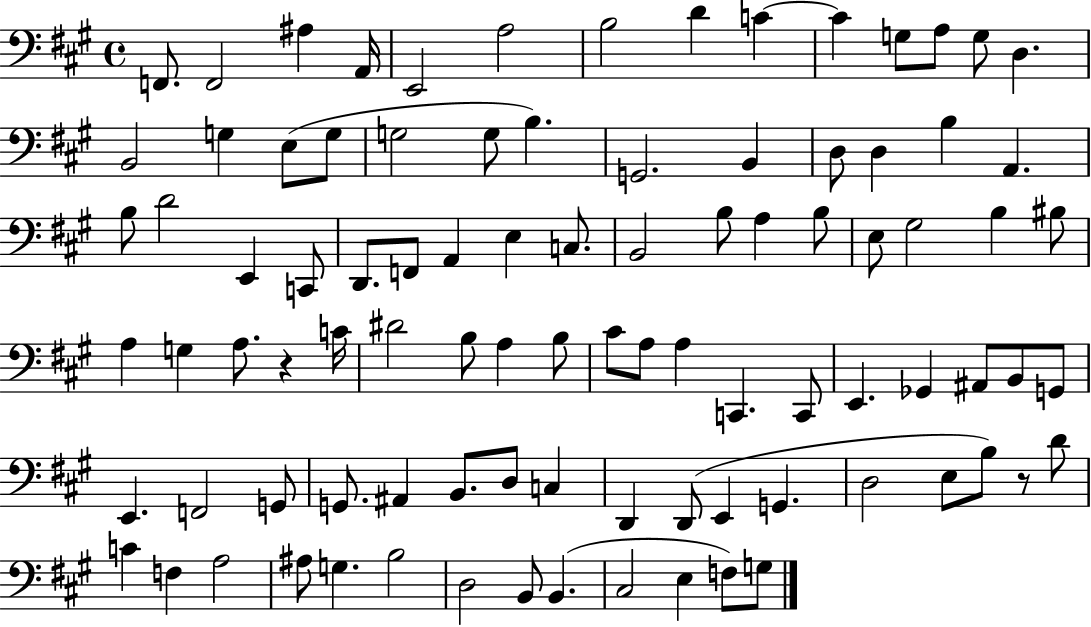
F2/e. F2/h A#3/q A2/s E2/h A3/h B3/h D4/q C4/q C4/q G3/e A3/e G3/e D3/q. B2/h G3/q E3/e G3/e G3/h G3/e B3/q. G2/h. B2/q D3/e D3/q B3/q A2/q. B3/e D4/h E2/q C2/e D2/e. F2/e A2/q E3/q C3/e. B2/h B3/e A3/q B3/e E3/e G#3/h B3/q B#3/e A3/q G3/q A3/e. R/q C4/s D#4/h B3/e A3/q B3/e C#4/e A3/e A3/q C2/q. C2/e E2/q. Gb2/q A#2/e B2/e G2/e E2/q. F2/h G2/e G2/e. A#2/q B2/e. D3/e C3/q D2/q D2/e E2/q G2/q. D3/h E3/e B3/e R/e D4/e C4/q F3/q A3/h A#3/e G3/q. B3/h D3/h B2/e B2/q. C#3/h E3/q F3/e G3/e